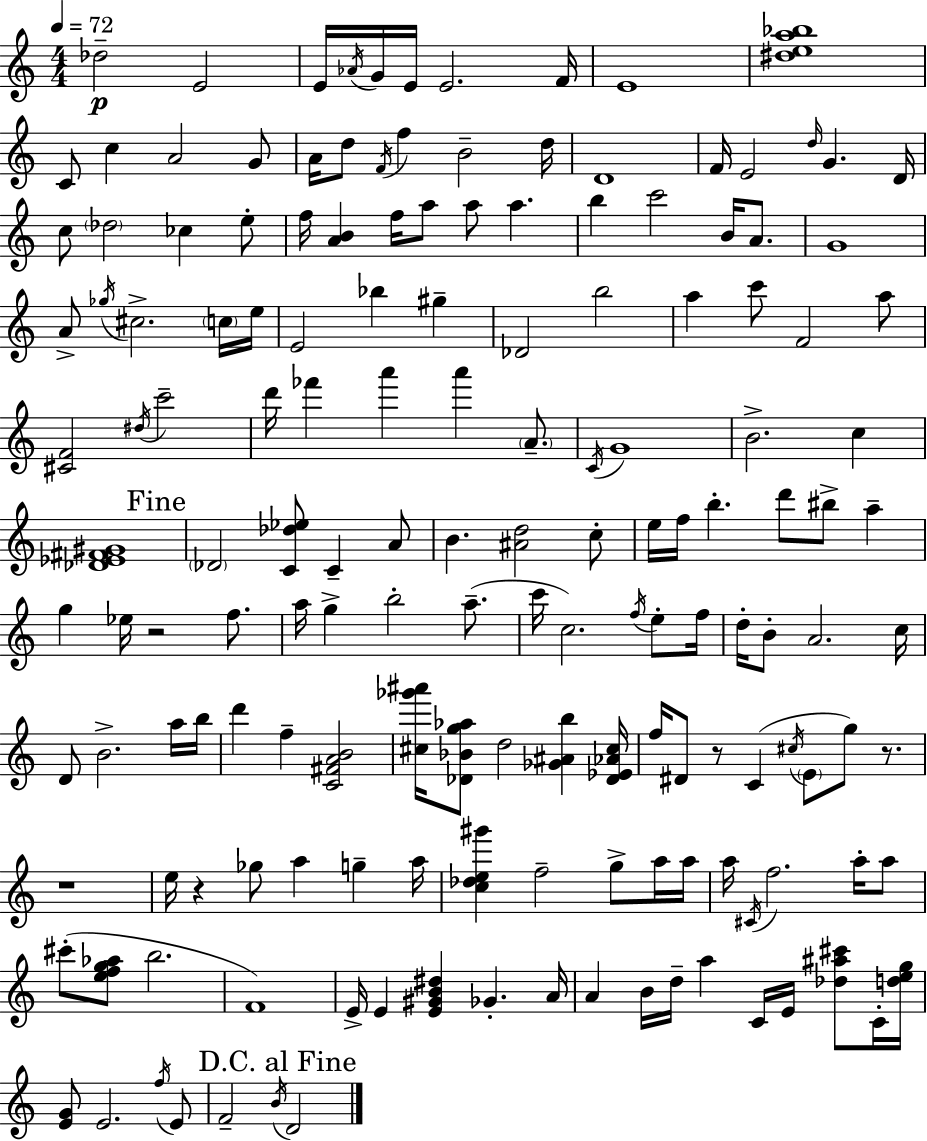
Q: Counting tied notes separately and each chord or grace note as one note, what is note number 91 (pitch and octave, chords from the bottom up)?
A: F5